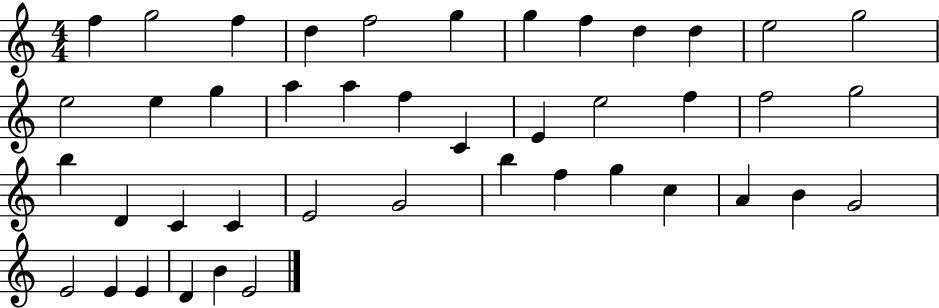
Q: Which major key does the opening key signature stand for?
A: C major